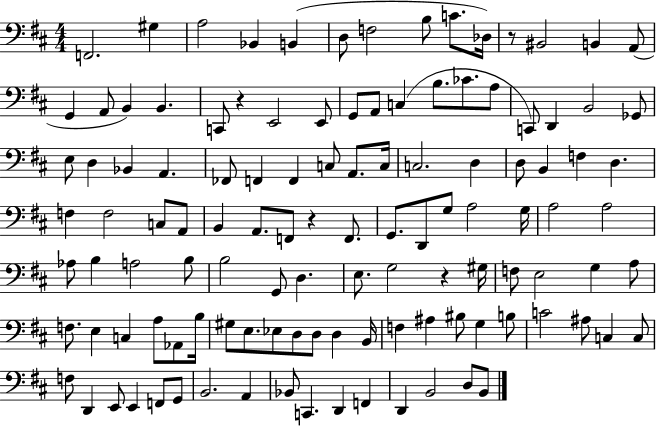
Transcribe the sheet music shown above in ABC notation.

X:1
T:
M:4/4
L:1/8
K:D clef=bass
=F,,6 ^G,2 | A,4 _B,,2 (=B,,2 | D, =F,4 B, =C3/2 _D,/2) | z ^B,,4 =B,,2 (A,, |
G,,2 A,, B,,2) B,,3 | =C,, z2 E,,4 E,, | G,, A,, (=C,2 B,3/2 _C3/2 A, | =C,,) D,,2 B,,4 _G,, |
E, D,2 _B,,2 A,,3 | _F,, =F,,2 =F,,2 =C, A,,3/2 =C,/2 | =C,6 D,2 | D, B,,2 =F,2 D,3 |
=F,2 =F,4 =C, A,, | B,,2 A,,3/2 =F,, z2 =F,,3/2 | G,,3/2 D,, G, A,4 G,/2 | A,4 A,4 |
_A, B,2 =A,4 B, | B,4 G,, D,3 | E,3/2 G,4 z2 ^G,/2 | =F, E,4 G,2 A, |
=F,3/2 E,2 =C,2 A, _A,, B,/2 | ^G, E,3/2 _E, D, D, D,2 B,,/2 | =F,2 ^A,2 ^B, G,2 =B, | =C4 ^A, =C,2 =C, |
=F, D,,2 E,, E,,2 =F,, G,, | B,,6 A,,2 | _B,, =C,,3 D,,2 =F,,2 | D,,2 B,,4 D, B,, |]